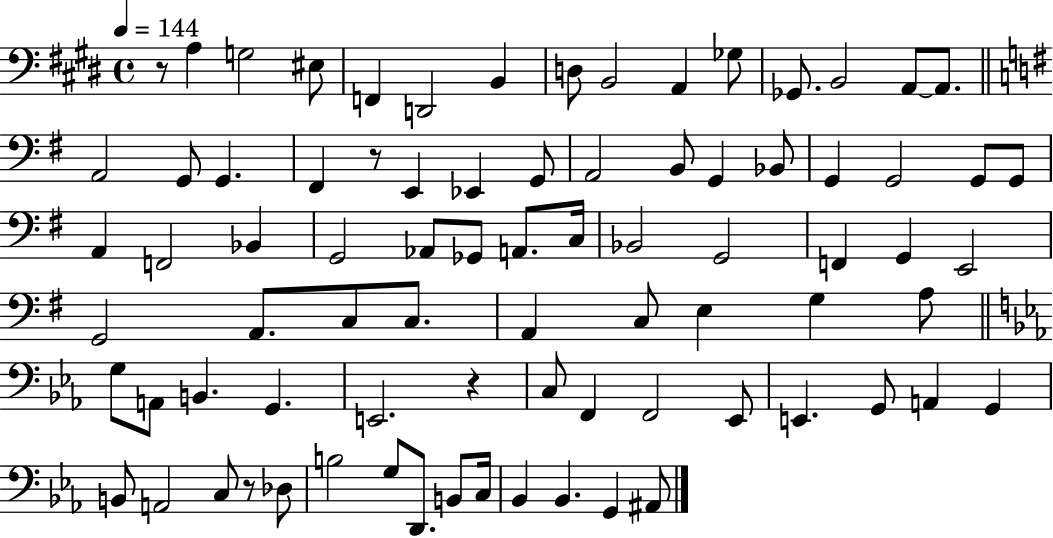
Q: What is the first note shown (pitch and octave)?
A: A3